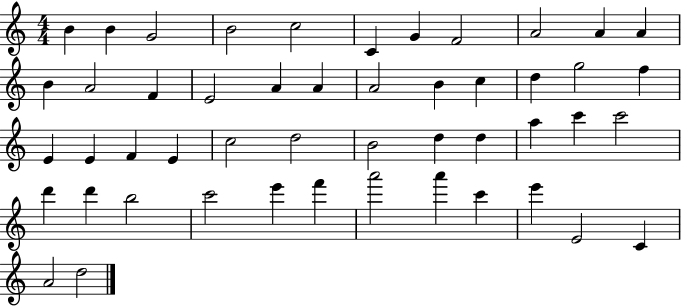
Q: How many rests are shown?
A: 0